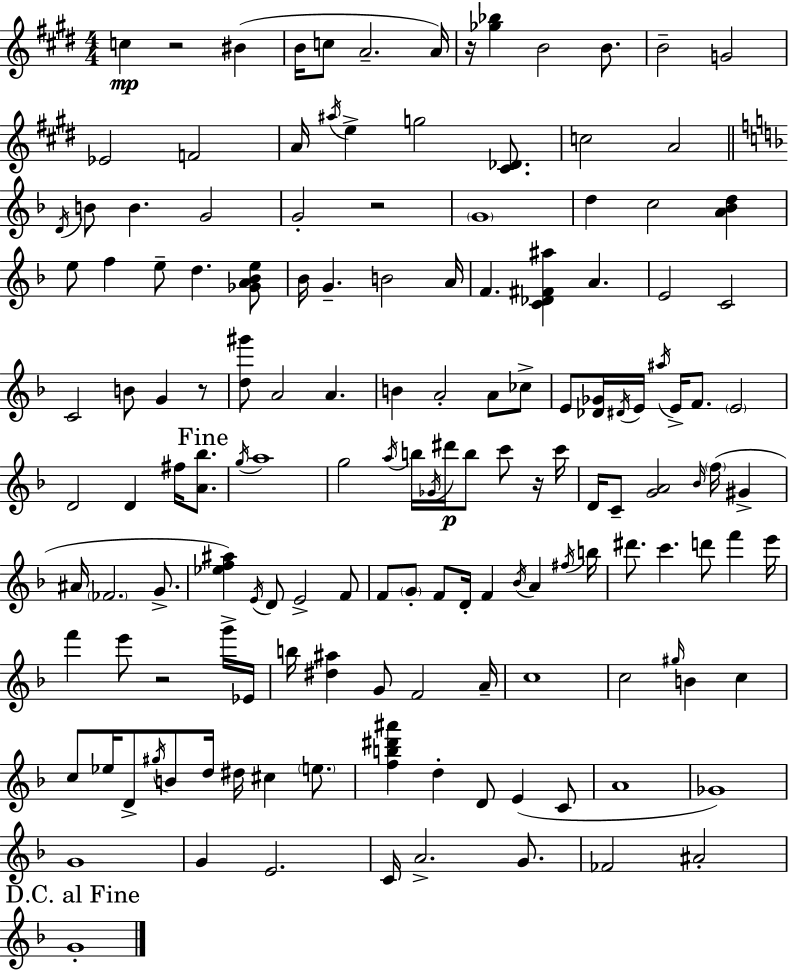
X:1
T:
M:4/4
L:1/8
K:E
!mp!=c2 z4 (^B2 | B/2 =c !tenuto!A6 A/2) | z/2 [_g_b]2 =B4 =B3/2 | !tenuto!B4 =G4 |
_E4 =F4 | A/2 {/^a/2} !accent!e2 =g4 [C_D]3/2 | =c4 A4 ||
K:F
{/D/2} =B =B3 G4 | .G4 z4 | G8 | d2 c4 [ABd]2 |
e f2 !tenuto!e d3 [_GABe] | B/2 !tenuto!G3 =B4 A/2 | F3 [C_D^F^a]2 =A3 | E4 C4 |
C4 =B G2 z | [d^g'] A4 A3 | =B2 .A4 A !accent!_c | E [_D_G]/2 {/^D/2} E/2 {/^a/2} !accent!E/2 F3/2 E4 |
D4 D2 ^f/2 [Ab]3/2 "^Fine"| {/g/2} a8 | g4 {/a/2} =b/2 {/_G/2} !p!^d'/2 =b c' z/2 c'/2 | D/2 !tenuto!C [GA]4 {B/2} (f/2 !accent!^G2 |
^A/2 _F6 !accent!G3/2 | [_ef^a]2) {/=E/2} D !accent!=E4 F | F .G F .D/2 F2 {/B/2} A2 {/^f/2} =b/2 | ^d'3/2 c'3 =d' f'2 e'/2 |
f'2 e' z4 !accent!g'/2 _E/2 | =b/2 [^d^a]2 G F4 !tenuto!=A/2 | c8 | c4 {^g/2} =B2 c2 |
c _e/2 !accent!D {/^g/2} =B d/2 ^d/2 ^c2 =e3/2 | [f=b^d'^a']2 .=d2 =D (E2 C | A8 | _G8) |
G8 | G2 E6 | C/2 !accent!A6 G3/2 | _F4 .^A4 |
.G8 "^D.C. al Fine"|]